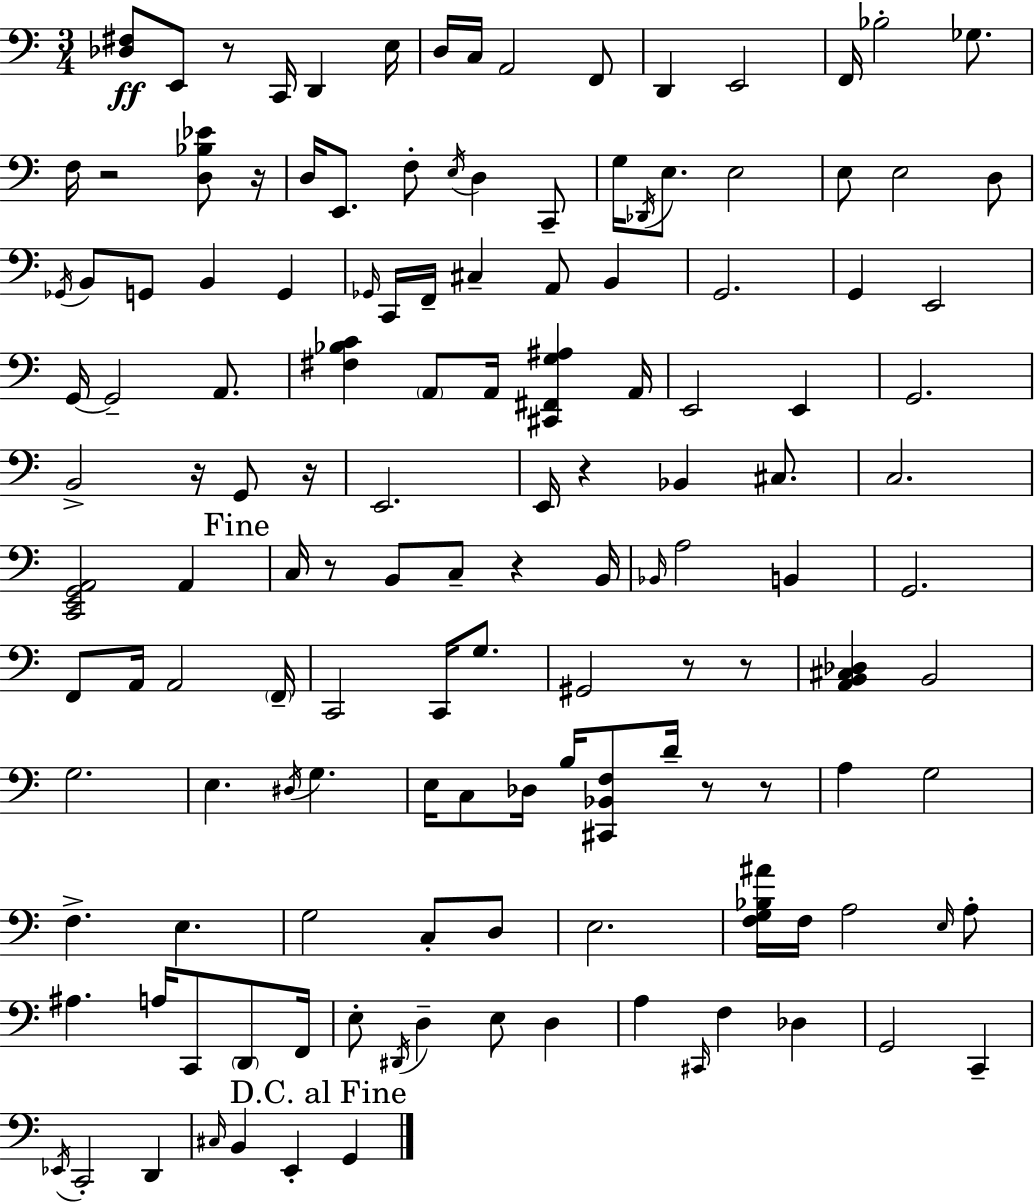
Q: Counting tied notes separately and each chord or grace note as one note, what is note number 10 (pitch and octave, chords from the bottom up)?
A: D2